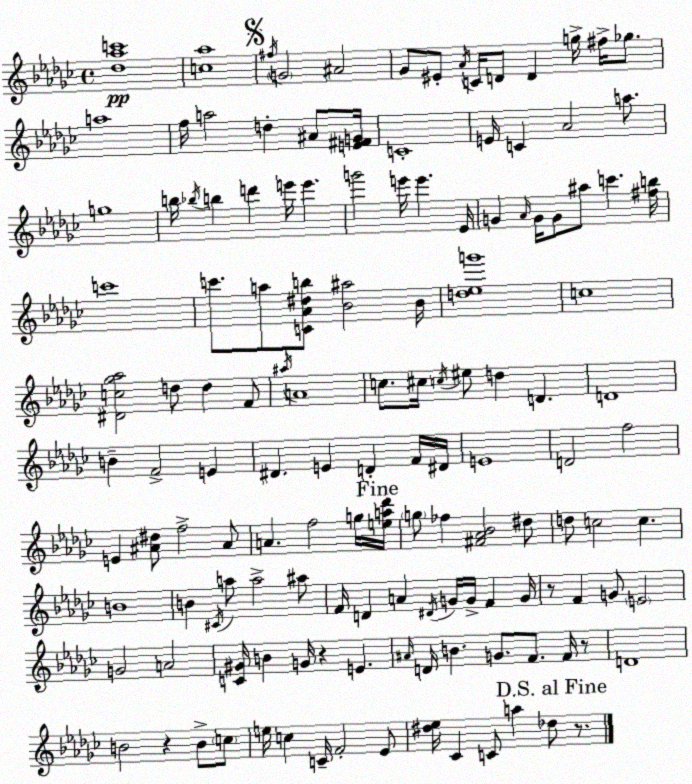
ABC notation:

X:1
T:
M:C
L:1/8
K:Ebm
!pp![da=c']8 | [=ca]8 !segno!| {/^f/2} =G4 ^A4 | G .^E {/A/2} =C/2 =D =D2 !accent!=g/2 !accent!^f/2 _g3/2 |
=a8 | f/2 =a4 .=d2 ^A [=E^F=G]/2 | .=C8 | =E/2 =C2 A4 =a3/2 |
=g8 | =b/2 {/_b/2} =b2 =d'2 =e'/2 =e'3 | =g'4 =e'/2 =e'3 _E/2 | =G2 {A/2} =G/2 =G ^a =c'3 [^f=b]/2 |
=c'8 | =c'3/2 =a [=C_A^d=b] [_B^a]4 _B/2 | [=de=g']8 | =c8 |
[^D=cga]4 =d =d2 F | {/^a/2} =A8 | =c3/2 ^c/2 {/=c/2} ^e =d2 =D3 | =D8 |
!tenuto!=B2 !accent!F4 =E2 | ^D3 =E2 .=D2 F/2 ^D/2 | =E8 | =D4 f4 |
=E2 [^A^d] !accent!f4 ^A | =A3 f4 =g/2 [=e=ad']/2 "^Fine"| =g _f2 [^FAB]4 ^d | =d =c4 =c3 |
=B8 | =B2 {/^C/2} =a !accent!=a4 ^a | F/2 =D2 =A2 {/^D/2} =G/2 !accent!=G/2 F2 =G/2 | z F2 =G =E4 |
=G4 =A4 | [=C^G]/2 =B2 =G/2 z2 =E3 | {^A/2} =D/2 =B3 =G3/2 F3/2 F/2 z | =D8 |
=B4 z2 !accent!=B =c | =e/2 =c2 !tenuto!=C/2 .F4 _E | [^de]/2 C2 =C =a2 _d z3/2 "^D.S. al Fine"|]